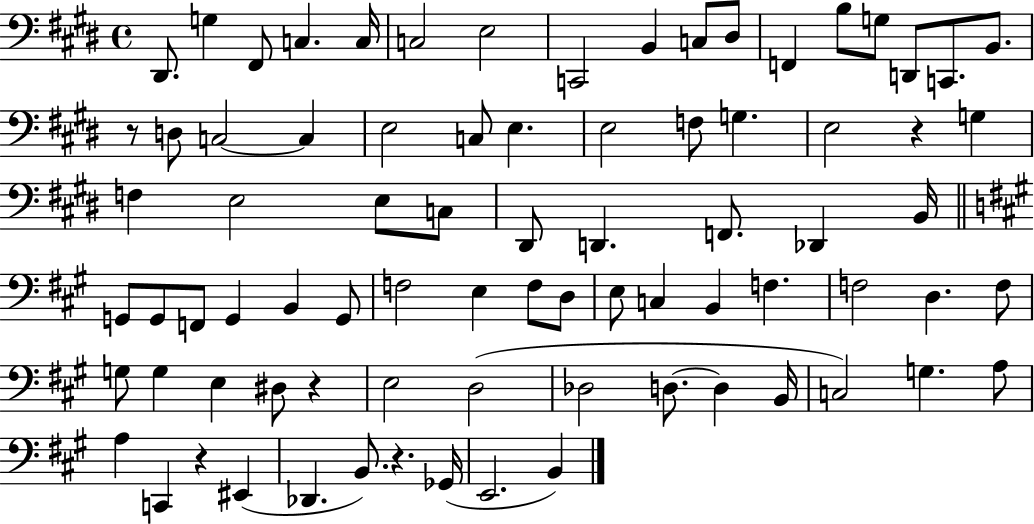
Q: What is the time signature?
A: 4/4